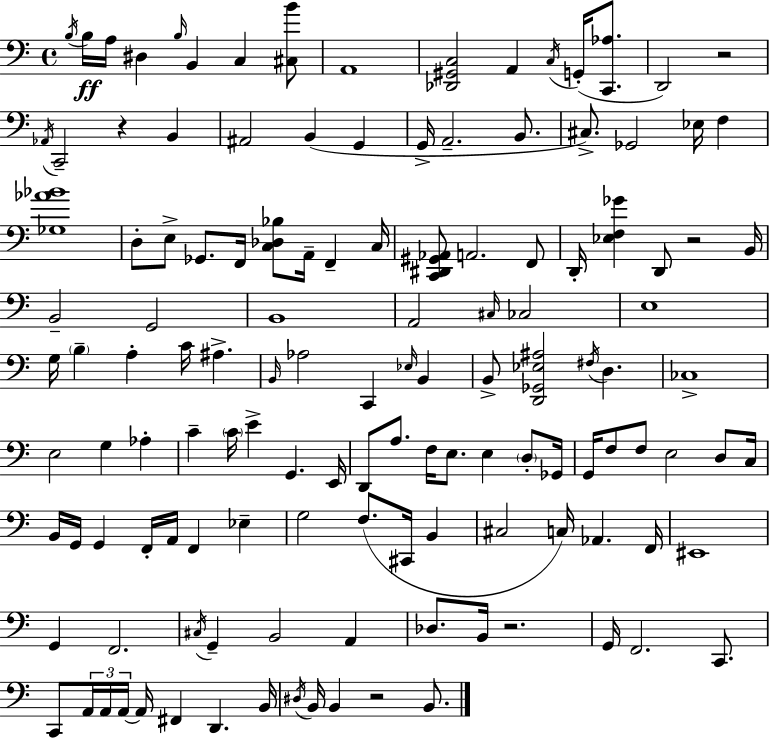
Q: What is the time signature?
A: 4/4